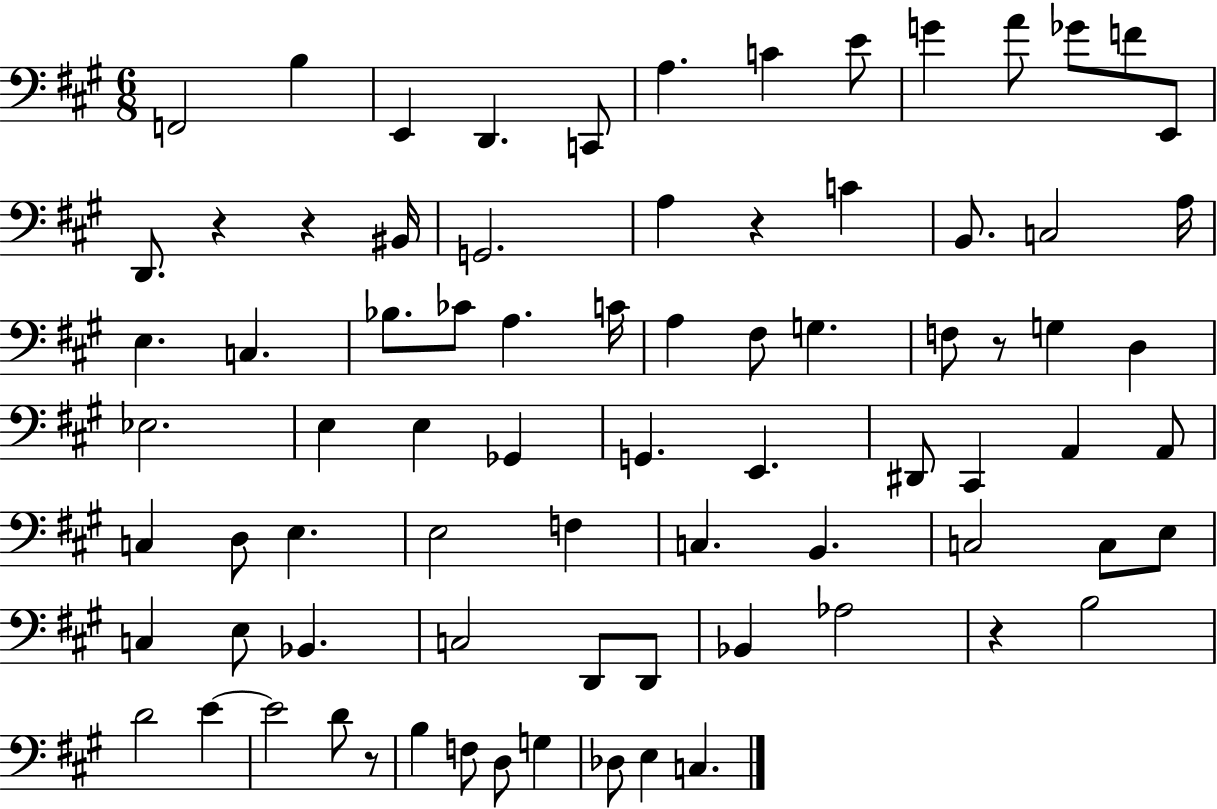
X:1
T:
M:6/8
L:1/8
K:A clef=bass
=F,,4 B,2 | E,,2 D,,3 =C,, | A,3 =C2 E | =G2 A _G =F E,, |
D,,3/2 z2 z2 ^B,,/2 | =G,,6 | A,2 z2 =C2 | B,,3/2 =C,4 A,/2 |
E,3 =C,3 | _B,3/2 _C A,3 =C/2 | A,2 F, =G,3 | =F, z =G,2 D,2 |
_E,6 | E,2 E,2 _G,,2 | =G,,3 E,,3 | ^D,, C,,2 A,,2 A,, |
=C,2 D, E,3 | E,4 =F,2 | =C,3 B,,3 | =C,4 =C, E, |
=C,2 E, _B,,3 | =C,4 D,, D,, | _B,,2 _A,4 | z2 B,4 |
D4 E2- | E4 D z | B,2 =F, D, =G,2 | _D, E,2 =C,3 |]